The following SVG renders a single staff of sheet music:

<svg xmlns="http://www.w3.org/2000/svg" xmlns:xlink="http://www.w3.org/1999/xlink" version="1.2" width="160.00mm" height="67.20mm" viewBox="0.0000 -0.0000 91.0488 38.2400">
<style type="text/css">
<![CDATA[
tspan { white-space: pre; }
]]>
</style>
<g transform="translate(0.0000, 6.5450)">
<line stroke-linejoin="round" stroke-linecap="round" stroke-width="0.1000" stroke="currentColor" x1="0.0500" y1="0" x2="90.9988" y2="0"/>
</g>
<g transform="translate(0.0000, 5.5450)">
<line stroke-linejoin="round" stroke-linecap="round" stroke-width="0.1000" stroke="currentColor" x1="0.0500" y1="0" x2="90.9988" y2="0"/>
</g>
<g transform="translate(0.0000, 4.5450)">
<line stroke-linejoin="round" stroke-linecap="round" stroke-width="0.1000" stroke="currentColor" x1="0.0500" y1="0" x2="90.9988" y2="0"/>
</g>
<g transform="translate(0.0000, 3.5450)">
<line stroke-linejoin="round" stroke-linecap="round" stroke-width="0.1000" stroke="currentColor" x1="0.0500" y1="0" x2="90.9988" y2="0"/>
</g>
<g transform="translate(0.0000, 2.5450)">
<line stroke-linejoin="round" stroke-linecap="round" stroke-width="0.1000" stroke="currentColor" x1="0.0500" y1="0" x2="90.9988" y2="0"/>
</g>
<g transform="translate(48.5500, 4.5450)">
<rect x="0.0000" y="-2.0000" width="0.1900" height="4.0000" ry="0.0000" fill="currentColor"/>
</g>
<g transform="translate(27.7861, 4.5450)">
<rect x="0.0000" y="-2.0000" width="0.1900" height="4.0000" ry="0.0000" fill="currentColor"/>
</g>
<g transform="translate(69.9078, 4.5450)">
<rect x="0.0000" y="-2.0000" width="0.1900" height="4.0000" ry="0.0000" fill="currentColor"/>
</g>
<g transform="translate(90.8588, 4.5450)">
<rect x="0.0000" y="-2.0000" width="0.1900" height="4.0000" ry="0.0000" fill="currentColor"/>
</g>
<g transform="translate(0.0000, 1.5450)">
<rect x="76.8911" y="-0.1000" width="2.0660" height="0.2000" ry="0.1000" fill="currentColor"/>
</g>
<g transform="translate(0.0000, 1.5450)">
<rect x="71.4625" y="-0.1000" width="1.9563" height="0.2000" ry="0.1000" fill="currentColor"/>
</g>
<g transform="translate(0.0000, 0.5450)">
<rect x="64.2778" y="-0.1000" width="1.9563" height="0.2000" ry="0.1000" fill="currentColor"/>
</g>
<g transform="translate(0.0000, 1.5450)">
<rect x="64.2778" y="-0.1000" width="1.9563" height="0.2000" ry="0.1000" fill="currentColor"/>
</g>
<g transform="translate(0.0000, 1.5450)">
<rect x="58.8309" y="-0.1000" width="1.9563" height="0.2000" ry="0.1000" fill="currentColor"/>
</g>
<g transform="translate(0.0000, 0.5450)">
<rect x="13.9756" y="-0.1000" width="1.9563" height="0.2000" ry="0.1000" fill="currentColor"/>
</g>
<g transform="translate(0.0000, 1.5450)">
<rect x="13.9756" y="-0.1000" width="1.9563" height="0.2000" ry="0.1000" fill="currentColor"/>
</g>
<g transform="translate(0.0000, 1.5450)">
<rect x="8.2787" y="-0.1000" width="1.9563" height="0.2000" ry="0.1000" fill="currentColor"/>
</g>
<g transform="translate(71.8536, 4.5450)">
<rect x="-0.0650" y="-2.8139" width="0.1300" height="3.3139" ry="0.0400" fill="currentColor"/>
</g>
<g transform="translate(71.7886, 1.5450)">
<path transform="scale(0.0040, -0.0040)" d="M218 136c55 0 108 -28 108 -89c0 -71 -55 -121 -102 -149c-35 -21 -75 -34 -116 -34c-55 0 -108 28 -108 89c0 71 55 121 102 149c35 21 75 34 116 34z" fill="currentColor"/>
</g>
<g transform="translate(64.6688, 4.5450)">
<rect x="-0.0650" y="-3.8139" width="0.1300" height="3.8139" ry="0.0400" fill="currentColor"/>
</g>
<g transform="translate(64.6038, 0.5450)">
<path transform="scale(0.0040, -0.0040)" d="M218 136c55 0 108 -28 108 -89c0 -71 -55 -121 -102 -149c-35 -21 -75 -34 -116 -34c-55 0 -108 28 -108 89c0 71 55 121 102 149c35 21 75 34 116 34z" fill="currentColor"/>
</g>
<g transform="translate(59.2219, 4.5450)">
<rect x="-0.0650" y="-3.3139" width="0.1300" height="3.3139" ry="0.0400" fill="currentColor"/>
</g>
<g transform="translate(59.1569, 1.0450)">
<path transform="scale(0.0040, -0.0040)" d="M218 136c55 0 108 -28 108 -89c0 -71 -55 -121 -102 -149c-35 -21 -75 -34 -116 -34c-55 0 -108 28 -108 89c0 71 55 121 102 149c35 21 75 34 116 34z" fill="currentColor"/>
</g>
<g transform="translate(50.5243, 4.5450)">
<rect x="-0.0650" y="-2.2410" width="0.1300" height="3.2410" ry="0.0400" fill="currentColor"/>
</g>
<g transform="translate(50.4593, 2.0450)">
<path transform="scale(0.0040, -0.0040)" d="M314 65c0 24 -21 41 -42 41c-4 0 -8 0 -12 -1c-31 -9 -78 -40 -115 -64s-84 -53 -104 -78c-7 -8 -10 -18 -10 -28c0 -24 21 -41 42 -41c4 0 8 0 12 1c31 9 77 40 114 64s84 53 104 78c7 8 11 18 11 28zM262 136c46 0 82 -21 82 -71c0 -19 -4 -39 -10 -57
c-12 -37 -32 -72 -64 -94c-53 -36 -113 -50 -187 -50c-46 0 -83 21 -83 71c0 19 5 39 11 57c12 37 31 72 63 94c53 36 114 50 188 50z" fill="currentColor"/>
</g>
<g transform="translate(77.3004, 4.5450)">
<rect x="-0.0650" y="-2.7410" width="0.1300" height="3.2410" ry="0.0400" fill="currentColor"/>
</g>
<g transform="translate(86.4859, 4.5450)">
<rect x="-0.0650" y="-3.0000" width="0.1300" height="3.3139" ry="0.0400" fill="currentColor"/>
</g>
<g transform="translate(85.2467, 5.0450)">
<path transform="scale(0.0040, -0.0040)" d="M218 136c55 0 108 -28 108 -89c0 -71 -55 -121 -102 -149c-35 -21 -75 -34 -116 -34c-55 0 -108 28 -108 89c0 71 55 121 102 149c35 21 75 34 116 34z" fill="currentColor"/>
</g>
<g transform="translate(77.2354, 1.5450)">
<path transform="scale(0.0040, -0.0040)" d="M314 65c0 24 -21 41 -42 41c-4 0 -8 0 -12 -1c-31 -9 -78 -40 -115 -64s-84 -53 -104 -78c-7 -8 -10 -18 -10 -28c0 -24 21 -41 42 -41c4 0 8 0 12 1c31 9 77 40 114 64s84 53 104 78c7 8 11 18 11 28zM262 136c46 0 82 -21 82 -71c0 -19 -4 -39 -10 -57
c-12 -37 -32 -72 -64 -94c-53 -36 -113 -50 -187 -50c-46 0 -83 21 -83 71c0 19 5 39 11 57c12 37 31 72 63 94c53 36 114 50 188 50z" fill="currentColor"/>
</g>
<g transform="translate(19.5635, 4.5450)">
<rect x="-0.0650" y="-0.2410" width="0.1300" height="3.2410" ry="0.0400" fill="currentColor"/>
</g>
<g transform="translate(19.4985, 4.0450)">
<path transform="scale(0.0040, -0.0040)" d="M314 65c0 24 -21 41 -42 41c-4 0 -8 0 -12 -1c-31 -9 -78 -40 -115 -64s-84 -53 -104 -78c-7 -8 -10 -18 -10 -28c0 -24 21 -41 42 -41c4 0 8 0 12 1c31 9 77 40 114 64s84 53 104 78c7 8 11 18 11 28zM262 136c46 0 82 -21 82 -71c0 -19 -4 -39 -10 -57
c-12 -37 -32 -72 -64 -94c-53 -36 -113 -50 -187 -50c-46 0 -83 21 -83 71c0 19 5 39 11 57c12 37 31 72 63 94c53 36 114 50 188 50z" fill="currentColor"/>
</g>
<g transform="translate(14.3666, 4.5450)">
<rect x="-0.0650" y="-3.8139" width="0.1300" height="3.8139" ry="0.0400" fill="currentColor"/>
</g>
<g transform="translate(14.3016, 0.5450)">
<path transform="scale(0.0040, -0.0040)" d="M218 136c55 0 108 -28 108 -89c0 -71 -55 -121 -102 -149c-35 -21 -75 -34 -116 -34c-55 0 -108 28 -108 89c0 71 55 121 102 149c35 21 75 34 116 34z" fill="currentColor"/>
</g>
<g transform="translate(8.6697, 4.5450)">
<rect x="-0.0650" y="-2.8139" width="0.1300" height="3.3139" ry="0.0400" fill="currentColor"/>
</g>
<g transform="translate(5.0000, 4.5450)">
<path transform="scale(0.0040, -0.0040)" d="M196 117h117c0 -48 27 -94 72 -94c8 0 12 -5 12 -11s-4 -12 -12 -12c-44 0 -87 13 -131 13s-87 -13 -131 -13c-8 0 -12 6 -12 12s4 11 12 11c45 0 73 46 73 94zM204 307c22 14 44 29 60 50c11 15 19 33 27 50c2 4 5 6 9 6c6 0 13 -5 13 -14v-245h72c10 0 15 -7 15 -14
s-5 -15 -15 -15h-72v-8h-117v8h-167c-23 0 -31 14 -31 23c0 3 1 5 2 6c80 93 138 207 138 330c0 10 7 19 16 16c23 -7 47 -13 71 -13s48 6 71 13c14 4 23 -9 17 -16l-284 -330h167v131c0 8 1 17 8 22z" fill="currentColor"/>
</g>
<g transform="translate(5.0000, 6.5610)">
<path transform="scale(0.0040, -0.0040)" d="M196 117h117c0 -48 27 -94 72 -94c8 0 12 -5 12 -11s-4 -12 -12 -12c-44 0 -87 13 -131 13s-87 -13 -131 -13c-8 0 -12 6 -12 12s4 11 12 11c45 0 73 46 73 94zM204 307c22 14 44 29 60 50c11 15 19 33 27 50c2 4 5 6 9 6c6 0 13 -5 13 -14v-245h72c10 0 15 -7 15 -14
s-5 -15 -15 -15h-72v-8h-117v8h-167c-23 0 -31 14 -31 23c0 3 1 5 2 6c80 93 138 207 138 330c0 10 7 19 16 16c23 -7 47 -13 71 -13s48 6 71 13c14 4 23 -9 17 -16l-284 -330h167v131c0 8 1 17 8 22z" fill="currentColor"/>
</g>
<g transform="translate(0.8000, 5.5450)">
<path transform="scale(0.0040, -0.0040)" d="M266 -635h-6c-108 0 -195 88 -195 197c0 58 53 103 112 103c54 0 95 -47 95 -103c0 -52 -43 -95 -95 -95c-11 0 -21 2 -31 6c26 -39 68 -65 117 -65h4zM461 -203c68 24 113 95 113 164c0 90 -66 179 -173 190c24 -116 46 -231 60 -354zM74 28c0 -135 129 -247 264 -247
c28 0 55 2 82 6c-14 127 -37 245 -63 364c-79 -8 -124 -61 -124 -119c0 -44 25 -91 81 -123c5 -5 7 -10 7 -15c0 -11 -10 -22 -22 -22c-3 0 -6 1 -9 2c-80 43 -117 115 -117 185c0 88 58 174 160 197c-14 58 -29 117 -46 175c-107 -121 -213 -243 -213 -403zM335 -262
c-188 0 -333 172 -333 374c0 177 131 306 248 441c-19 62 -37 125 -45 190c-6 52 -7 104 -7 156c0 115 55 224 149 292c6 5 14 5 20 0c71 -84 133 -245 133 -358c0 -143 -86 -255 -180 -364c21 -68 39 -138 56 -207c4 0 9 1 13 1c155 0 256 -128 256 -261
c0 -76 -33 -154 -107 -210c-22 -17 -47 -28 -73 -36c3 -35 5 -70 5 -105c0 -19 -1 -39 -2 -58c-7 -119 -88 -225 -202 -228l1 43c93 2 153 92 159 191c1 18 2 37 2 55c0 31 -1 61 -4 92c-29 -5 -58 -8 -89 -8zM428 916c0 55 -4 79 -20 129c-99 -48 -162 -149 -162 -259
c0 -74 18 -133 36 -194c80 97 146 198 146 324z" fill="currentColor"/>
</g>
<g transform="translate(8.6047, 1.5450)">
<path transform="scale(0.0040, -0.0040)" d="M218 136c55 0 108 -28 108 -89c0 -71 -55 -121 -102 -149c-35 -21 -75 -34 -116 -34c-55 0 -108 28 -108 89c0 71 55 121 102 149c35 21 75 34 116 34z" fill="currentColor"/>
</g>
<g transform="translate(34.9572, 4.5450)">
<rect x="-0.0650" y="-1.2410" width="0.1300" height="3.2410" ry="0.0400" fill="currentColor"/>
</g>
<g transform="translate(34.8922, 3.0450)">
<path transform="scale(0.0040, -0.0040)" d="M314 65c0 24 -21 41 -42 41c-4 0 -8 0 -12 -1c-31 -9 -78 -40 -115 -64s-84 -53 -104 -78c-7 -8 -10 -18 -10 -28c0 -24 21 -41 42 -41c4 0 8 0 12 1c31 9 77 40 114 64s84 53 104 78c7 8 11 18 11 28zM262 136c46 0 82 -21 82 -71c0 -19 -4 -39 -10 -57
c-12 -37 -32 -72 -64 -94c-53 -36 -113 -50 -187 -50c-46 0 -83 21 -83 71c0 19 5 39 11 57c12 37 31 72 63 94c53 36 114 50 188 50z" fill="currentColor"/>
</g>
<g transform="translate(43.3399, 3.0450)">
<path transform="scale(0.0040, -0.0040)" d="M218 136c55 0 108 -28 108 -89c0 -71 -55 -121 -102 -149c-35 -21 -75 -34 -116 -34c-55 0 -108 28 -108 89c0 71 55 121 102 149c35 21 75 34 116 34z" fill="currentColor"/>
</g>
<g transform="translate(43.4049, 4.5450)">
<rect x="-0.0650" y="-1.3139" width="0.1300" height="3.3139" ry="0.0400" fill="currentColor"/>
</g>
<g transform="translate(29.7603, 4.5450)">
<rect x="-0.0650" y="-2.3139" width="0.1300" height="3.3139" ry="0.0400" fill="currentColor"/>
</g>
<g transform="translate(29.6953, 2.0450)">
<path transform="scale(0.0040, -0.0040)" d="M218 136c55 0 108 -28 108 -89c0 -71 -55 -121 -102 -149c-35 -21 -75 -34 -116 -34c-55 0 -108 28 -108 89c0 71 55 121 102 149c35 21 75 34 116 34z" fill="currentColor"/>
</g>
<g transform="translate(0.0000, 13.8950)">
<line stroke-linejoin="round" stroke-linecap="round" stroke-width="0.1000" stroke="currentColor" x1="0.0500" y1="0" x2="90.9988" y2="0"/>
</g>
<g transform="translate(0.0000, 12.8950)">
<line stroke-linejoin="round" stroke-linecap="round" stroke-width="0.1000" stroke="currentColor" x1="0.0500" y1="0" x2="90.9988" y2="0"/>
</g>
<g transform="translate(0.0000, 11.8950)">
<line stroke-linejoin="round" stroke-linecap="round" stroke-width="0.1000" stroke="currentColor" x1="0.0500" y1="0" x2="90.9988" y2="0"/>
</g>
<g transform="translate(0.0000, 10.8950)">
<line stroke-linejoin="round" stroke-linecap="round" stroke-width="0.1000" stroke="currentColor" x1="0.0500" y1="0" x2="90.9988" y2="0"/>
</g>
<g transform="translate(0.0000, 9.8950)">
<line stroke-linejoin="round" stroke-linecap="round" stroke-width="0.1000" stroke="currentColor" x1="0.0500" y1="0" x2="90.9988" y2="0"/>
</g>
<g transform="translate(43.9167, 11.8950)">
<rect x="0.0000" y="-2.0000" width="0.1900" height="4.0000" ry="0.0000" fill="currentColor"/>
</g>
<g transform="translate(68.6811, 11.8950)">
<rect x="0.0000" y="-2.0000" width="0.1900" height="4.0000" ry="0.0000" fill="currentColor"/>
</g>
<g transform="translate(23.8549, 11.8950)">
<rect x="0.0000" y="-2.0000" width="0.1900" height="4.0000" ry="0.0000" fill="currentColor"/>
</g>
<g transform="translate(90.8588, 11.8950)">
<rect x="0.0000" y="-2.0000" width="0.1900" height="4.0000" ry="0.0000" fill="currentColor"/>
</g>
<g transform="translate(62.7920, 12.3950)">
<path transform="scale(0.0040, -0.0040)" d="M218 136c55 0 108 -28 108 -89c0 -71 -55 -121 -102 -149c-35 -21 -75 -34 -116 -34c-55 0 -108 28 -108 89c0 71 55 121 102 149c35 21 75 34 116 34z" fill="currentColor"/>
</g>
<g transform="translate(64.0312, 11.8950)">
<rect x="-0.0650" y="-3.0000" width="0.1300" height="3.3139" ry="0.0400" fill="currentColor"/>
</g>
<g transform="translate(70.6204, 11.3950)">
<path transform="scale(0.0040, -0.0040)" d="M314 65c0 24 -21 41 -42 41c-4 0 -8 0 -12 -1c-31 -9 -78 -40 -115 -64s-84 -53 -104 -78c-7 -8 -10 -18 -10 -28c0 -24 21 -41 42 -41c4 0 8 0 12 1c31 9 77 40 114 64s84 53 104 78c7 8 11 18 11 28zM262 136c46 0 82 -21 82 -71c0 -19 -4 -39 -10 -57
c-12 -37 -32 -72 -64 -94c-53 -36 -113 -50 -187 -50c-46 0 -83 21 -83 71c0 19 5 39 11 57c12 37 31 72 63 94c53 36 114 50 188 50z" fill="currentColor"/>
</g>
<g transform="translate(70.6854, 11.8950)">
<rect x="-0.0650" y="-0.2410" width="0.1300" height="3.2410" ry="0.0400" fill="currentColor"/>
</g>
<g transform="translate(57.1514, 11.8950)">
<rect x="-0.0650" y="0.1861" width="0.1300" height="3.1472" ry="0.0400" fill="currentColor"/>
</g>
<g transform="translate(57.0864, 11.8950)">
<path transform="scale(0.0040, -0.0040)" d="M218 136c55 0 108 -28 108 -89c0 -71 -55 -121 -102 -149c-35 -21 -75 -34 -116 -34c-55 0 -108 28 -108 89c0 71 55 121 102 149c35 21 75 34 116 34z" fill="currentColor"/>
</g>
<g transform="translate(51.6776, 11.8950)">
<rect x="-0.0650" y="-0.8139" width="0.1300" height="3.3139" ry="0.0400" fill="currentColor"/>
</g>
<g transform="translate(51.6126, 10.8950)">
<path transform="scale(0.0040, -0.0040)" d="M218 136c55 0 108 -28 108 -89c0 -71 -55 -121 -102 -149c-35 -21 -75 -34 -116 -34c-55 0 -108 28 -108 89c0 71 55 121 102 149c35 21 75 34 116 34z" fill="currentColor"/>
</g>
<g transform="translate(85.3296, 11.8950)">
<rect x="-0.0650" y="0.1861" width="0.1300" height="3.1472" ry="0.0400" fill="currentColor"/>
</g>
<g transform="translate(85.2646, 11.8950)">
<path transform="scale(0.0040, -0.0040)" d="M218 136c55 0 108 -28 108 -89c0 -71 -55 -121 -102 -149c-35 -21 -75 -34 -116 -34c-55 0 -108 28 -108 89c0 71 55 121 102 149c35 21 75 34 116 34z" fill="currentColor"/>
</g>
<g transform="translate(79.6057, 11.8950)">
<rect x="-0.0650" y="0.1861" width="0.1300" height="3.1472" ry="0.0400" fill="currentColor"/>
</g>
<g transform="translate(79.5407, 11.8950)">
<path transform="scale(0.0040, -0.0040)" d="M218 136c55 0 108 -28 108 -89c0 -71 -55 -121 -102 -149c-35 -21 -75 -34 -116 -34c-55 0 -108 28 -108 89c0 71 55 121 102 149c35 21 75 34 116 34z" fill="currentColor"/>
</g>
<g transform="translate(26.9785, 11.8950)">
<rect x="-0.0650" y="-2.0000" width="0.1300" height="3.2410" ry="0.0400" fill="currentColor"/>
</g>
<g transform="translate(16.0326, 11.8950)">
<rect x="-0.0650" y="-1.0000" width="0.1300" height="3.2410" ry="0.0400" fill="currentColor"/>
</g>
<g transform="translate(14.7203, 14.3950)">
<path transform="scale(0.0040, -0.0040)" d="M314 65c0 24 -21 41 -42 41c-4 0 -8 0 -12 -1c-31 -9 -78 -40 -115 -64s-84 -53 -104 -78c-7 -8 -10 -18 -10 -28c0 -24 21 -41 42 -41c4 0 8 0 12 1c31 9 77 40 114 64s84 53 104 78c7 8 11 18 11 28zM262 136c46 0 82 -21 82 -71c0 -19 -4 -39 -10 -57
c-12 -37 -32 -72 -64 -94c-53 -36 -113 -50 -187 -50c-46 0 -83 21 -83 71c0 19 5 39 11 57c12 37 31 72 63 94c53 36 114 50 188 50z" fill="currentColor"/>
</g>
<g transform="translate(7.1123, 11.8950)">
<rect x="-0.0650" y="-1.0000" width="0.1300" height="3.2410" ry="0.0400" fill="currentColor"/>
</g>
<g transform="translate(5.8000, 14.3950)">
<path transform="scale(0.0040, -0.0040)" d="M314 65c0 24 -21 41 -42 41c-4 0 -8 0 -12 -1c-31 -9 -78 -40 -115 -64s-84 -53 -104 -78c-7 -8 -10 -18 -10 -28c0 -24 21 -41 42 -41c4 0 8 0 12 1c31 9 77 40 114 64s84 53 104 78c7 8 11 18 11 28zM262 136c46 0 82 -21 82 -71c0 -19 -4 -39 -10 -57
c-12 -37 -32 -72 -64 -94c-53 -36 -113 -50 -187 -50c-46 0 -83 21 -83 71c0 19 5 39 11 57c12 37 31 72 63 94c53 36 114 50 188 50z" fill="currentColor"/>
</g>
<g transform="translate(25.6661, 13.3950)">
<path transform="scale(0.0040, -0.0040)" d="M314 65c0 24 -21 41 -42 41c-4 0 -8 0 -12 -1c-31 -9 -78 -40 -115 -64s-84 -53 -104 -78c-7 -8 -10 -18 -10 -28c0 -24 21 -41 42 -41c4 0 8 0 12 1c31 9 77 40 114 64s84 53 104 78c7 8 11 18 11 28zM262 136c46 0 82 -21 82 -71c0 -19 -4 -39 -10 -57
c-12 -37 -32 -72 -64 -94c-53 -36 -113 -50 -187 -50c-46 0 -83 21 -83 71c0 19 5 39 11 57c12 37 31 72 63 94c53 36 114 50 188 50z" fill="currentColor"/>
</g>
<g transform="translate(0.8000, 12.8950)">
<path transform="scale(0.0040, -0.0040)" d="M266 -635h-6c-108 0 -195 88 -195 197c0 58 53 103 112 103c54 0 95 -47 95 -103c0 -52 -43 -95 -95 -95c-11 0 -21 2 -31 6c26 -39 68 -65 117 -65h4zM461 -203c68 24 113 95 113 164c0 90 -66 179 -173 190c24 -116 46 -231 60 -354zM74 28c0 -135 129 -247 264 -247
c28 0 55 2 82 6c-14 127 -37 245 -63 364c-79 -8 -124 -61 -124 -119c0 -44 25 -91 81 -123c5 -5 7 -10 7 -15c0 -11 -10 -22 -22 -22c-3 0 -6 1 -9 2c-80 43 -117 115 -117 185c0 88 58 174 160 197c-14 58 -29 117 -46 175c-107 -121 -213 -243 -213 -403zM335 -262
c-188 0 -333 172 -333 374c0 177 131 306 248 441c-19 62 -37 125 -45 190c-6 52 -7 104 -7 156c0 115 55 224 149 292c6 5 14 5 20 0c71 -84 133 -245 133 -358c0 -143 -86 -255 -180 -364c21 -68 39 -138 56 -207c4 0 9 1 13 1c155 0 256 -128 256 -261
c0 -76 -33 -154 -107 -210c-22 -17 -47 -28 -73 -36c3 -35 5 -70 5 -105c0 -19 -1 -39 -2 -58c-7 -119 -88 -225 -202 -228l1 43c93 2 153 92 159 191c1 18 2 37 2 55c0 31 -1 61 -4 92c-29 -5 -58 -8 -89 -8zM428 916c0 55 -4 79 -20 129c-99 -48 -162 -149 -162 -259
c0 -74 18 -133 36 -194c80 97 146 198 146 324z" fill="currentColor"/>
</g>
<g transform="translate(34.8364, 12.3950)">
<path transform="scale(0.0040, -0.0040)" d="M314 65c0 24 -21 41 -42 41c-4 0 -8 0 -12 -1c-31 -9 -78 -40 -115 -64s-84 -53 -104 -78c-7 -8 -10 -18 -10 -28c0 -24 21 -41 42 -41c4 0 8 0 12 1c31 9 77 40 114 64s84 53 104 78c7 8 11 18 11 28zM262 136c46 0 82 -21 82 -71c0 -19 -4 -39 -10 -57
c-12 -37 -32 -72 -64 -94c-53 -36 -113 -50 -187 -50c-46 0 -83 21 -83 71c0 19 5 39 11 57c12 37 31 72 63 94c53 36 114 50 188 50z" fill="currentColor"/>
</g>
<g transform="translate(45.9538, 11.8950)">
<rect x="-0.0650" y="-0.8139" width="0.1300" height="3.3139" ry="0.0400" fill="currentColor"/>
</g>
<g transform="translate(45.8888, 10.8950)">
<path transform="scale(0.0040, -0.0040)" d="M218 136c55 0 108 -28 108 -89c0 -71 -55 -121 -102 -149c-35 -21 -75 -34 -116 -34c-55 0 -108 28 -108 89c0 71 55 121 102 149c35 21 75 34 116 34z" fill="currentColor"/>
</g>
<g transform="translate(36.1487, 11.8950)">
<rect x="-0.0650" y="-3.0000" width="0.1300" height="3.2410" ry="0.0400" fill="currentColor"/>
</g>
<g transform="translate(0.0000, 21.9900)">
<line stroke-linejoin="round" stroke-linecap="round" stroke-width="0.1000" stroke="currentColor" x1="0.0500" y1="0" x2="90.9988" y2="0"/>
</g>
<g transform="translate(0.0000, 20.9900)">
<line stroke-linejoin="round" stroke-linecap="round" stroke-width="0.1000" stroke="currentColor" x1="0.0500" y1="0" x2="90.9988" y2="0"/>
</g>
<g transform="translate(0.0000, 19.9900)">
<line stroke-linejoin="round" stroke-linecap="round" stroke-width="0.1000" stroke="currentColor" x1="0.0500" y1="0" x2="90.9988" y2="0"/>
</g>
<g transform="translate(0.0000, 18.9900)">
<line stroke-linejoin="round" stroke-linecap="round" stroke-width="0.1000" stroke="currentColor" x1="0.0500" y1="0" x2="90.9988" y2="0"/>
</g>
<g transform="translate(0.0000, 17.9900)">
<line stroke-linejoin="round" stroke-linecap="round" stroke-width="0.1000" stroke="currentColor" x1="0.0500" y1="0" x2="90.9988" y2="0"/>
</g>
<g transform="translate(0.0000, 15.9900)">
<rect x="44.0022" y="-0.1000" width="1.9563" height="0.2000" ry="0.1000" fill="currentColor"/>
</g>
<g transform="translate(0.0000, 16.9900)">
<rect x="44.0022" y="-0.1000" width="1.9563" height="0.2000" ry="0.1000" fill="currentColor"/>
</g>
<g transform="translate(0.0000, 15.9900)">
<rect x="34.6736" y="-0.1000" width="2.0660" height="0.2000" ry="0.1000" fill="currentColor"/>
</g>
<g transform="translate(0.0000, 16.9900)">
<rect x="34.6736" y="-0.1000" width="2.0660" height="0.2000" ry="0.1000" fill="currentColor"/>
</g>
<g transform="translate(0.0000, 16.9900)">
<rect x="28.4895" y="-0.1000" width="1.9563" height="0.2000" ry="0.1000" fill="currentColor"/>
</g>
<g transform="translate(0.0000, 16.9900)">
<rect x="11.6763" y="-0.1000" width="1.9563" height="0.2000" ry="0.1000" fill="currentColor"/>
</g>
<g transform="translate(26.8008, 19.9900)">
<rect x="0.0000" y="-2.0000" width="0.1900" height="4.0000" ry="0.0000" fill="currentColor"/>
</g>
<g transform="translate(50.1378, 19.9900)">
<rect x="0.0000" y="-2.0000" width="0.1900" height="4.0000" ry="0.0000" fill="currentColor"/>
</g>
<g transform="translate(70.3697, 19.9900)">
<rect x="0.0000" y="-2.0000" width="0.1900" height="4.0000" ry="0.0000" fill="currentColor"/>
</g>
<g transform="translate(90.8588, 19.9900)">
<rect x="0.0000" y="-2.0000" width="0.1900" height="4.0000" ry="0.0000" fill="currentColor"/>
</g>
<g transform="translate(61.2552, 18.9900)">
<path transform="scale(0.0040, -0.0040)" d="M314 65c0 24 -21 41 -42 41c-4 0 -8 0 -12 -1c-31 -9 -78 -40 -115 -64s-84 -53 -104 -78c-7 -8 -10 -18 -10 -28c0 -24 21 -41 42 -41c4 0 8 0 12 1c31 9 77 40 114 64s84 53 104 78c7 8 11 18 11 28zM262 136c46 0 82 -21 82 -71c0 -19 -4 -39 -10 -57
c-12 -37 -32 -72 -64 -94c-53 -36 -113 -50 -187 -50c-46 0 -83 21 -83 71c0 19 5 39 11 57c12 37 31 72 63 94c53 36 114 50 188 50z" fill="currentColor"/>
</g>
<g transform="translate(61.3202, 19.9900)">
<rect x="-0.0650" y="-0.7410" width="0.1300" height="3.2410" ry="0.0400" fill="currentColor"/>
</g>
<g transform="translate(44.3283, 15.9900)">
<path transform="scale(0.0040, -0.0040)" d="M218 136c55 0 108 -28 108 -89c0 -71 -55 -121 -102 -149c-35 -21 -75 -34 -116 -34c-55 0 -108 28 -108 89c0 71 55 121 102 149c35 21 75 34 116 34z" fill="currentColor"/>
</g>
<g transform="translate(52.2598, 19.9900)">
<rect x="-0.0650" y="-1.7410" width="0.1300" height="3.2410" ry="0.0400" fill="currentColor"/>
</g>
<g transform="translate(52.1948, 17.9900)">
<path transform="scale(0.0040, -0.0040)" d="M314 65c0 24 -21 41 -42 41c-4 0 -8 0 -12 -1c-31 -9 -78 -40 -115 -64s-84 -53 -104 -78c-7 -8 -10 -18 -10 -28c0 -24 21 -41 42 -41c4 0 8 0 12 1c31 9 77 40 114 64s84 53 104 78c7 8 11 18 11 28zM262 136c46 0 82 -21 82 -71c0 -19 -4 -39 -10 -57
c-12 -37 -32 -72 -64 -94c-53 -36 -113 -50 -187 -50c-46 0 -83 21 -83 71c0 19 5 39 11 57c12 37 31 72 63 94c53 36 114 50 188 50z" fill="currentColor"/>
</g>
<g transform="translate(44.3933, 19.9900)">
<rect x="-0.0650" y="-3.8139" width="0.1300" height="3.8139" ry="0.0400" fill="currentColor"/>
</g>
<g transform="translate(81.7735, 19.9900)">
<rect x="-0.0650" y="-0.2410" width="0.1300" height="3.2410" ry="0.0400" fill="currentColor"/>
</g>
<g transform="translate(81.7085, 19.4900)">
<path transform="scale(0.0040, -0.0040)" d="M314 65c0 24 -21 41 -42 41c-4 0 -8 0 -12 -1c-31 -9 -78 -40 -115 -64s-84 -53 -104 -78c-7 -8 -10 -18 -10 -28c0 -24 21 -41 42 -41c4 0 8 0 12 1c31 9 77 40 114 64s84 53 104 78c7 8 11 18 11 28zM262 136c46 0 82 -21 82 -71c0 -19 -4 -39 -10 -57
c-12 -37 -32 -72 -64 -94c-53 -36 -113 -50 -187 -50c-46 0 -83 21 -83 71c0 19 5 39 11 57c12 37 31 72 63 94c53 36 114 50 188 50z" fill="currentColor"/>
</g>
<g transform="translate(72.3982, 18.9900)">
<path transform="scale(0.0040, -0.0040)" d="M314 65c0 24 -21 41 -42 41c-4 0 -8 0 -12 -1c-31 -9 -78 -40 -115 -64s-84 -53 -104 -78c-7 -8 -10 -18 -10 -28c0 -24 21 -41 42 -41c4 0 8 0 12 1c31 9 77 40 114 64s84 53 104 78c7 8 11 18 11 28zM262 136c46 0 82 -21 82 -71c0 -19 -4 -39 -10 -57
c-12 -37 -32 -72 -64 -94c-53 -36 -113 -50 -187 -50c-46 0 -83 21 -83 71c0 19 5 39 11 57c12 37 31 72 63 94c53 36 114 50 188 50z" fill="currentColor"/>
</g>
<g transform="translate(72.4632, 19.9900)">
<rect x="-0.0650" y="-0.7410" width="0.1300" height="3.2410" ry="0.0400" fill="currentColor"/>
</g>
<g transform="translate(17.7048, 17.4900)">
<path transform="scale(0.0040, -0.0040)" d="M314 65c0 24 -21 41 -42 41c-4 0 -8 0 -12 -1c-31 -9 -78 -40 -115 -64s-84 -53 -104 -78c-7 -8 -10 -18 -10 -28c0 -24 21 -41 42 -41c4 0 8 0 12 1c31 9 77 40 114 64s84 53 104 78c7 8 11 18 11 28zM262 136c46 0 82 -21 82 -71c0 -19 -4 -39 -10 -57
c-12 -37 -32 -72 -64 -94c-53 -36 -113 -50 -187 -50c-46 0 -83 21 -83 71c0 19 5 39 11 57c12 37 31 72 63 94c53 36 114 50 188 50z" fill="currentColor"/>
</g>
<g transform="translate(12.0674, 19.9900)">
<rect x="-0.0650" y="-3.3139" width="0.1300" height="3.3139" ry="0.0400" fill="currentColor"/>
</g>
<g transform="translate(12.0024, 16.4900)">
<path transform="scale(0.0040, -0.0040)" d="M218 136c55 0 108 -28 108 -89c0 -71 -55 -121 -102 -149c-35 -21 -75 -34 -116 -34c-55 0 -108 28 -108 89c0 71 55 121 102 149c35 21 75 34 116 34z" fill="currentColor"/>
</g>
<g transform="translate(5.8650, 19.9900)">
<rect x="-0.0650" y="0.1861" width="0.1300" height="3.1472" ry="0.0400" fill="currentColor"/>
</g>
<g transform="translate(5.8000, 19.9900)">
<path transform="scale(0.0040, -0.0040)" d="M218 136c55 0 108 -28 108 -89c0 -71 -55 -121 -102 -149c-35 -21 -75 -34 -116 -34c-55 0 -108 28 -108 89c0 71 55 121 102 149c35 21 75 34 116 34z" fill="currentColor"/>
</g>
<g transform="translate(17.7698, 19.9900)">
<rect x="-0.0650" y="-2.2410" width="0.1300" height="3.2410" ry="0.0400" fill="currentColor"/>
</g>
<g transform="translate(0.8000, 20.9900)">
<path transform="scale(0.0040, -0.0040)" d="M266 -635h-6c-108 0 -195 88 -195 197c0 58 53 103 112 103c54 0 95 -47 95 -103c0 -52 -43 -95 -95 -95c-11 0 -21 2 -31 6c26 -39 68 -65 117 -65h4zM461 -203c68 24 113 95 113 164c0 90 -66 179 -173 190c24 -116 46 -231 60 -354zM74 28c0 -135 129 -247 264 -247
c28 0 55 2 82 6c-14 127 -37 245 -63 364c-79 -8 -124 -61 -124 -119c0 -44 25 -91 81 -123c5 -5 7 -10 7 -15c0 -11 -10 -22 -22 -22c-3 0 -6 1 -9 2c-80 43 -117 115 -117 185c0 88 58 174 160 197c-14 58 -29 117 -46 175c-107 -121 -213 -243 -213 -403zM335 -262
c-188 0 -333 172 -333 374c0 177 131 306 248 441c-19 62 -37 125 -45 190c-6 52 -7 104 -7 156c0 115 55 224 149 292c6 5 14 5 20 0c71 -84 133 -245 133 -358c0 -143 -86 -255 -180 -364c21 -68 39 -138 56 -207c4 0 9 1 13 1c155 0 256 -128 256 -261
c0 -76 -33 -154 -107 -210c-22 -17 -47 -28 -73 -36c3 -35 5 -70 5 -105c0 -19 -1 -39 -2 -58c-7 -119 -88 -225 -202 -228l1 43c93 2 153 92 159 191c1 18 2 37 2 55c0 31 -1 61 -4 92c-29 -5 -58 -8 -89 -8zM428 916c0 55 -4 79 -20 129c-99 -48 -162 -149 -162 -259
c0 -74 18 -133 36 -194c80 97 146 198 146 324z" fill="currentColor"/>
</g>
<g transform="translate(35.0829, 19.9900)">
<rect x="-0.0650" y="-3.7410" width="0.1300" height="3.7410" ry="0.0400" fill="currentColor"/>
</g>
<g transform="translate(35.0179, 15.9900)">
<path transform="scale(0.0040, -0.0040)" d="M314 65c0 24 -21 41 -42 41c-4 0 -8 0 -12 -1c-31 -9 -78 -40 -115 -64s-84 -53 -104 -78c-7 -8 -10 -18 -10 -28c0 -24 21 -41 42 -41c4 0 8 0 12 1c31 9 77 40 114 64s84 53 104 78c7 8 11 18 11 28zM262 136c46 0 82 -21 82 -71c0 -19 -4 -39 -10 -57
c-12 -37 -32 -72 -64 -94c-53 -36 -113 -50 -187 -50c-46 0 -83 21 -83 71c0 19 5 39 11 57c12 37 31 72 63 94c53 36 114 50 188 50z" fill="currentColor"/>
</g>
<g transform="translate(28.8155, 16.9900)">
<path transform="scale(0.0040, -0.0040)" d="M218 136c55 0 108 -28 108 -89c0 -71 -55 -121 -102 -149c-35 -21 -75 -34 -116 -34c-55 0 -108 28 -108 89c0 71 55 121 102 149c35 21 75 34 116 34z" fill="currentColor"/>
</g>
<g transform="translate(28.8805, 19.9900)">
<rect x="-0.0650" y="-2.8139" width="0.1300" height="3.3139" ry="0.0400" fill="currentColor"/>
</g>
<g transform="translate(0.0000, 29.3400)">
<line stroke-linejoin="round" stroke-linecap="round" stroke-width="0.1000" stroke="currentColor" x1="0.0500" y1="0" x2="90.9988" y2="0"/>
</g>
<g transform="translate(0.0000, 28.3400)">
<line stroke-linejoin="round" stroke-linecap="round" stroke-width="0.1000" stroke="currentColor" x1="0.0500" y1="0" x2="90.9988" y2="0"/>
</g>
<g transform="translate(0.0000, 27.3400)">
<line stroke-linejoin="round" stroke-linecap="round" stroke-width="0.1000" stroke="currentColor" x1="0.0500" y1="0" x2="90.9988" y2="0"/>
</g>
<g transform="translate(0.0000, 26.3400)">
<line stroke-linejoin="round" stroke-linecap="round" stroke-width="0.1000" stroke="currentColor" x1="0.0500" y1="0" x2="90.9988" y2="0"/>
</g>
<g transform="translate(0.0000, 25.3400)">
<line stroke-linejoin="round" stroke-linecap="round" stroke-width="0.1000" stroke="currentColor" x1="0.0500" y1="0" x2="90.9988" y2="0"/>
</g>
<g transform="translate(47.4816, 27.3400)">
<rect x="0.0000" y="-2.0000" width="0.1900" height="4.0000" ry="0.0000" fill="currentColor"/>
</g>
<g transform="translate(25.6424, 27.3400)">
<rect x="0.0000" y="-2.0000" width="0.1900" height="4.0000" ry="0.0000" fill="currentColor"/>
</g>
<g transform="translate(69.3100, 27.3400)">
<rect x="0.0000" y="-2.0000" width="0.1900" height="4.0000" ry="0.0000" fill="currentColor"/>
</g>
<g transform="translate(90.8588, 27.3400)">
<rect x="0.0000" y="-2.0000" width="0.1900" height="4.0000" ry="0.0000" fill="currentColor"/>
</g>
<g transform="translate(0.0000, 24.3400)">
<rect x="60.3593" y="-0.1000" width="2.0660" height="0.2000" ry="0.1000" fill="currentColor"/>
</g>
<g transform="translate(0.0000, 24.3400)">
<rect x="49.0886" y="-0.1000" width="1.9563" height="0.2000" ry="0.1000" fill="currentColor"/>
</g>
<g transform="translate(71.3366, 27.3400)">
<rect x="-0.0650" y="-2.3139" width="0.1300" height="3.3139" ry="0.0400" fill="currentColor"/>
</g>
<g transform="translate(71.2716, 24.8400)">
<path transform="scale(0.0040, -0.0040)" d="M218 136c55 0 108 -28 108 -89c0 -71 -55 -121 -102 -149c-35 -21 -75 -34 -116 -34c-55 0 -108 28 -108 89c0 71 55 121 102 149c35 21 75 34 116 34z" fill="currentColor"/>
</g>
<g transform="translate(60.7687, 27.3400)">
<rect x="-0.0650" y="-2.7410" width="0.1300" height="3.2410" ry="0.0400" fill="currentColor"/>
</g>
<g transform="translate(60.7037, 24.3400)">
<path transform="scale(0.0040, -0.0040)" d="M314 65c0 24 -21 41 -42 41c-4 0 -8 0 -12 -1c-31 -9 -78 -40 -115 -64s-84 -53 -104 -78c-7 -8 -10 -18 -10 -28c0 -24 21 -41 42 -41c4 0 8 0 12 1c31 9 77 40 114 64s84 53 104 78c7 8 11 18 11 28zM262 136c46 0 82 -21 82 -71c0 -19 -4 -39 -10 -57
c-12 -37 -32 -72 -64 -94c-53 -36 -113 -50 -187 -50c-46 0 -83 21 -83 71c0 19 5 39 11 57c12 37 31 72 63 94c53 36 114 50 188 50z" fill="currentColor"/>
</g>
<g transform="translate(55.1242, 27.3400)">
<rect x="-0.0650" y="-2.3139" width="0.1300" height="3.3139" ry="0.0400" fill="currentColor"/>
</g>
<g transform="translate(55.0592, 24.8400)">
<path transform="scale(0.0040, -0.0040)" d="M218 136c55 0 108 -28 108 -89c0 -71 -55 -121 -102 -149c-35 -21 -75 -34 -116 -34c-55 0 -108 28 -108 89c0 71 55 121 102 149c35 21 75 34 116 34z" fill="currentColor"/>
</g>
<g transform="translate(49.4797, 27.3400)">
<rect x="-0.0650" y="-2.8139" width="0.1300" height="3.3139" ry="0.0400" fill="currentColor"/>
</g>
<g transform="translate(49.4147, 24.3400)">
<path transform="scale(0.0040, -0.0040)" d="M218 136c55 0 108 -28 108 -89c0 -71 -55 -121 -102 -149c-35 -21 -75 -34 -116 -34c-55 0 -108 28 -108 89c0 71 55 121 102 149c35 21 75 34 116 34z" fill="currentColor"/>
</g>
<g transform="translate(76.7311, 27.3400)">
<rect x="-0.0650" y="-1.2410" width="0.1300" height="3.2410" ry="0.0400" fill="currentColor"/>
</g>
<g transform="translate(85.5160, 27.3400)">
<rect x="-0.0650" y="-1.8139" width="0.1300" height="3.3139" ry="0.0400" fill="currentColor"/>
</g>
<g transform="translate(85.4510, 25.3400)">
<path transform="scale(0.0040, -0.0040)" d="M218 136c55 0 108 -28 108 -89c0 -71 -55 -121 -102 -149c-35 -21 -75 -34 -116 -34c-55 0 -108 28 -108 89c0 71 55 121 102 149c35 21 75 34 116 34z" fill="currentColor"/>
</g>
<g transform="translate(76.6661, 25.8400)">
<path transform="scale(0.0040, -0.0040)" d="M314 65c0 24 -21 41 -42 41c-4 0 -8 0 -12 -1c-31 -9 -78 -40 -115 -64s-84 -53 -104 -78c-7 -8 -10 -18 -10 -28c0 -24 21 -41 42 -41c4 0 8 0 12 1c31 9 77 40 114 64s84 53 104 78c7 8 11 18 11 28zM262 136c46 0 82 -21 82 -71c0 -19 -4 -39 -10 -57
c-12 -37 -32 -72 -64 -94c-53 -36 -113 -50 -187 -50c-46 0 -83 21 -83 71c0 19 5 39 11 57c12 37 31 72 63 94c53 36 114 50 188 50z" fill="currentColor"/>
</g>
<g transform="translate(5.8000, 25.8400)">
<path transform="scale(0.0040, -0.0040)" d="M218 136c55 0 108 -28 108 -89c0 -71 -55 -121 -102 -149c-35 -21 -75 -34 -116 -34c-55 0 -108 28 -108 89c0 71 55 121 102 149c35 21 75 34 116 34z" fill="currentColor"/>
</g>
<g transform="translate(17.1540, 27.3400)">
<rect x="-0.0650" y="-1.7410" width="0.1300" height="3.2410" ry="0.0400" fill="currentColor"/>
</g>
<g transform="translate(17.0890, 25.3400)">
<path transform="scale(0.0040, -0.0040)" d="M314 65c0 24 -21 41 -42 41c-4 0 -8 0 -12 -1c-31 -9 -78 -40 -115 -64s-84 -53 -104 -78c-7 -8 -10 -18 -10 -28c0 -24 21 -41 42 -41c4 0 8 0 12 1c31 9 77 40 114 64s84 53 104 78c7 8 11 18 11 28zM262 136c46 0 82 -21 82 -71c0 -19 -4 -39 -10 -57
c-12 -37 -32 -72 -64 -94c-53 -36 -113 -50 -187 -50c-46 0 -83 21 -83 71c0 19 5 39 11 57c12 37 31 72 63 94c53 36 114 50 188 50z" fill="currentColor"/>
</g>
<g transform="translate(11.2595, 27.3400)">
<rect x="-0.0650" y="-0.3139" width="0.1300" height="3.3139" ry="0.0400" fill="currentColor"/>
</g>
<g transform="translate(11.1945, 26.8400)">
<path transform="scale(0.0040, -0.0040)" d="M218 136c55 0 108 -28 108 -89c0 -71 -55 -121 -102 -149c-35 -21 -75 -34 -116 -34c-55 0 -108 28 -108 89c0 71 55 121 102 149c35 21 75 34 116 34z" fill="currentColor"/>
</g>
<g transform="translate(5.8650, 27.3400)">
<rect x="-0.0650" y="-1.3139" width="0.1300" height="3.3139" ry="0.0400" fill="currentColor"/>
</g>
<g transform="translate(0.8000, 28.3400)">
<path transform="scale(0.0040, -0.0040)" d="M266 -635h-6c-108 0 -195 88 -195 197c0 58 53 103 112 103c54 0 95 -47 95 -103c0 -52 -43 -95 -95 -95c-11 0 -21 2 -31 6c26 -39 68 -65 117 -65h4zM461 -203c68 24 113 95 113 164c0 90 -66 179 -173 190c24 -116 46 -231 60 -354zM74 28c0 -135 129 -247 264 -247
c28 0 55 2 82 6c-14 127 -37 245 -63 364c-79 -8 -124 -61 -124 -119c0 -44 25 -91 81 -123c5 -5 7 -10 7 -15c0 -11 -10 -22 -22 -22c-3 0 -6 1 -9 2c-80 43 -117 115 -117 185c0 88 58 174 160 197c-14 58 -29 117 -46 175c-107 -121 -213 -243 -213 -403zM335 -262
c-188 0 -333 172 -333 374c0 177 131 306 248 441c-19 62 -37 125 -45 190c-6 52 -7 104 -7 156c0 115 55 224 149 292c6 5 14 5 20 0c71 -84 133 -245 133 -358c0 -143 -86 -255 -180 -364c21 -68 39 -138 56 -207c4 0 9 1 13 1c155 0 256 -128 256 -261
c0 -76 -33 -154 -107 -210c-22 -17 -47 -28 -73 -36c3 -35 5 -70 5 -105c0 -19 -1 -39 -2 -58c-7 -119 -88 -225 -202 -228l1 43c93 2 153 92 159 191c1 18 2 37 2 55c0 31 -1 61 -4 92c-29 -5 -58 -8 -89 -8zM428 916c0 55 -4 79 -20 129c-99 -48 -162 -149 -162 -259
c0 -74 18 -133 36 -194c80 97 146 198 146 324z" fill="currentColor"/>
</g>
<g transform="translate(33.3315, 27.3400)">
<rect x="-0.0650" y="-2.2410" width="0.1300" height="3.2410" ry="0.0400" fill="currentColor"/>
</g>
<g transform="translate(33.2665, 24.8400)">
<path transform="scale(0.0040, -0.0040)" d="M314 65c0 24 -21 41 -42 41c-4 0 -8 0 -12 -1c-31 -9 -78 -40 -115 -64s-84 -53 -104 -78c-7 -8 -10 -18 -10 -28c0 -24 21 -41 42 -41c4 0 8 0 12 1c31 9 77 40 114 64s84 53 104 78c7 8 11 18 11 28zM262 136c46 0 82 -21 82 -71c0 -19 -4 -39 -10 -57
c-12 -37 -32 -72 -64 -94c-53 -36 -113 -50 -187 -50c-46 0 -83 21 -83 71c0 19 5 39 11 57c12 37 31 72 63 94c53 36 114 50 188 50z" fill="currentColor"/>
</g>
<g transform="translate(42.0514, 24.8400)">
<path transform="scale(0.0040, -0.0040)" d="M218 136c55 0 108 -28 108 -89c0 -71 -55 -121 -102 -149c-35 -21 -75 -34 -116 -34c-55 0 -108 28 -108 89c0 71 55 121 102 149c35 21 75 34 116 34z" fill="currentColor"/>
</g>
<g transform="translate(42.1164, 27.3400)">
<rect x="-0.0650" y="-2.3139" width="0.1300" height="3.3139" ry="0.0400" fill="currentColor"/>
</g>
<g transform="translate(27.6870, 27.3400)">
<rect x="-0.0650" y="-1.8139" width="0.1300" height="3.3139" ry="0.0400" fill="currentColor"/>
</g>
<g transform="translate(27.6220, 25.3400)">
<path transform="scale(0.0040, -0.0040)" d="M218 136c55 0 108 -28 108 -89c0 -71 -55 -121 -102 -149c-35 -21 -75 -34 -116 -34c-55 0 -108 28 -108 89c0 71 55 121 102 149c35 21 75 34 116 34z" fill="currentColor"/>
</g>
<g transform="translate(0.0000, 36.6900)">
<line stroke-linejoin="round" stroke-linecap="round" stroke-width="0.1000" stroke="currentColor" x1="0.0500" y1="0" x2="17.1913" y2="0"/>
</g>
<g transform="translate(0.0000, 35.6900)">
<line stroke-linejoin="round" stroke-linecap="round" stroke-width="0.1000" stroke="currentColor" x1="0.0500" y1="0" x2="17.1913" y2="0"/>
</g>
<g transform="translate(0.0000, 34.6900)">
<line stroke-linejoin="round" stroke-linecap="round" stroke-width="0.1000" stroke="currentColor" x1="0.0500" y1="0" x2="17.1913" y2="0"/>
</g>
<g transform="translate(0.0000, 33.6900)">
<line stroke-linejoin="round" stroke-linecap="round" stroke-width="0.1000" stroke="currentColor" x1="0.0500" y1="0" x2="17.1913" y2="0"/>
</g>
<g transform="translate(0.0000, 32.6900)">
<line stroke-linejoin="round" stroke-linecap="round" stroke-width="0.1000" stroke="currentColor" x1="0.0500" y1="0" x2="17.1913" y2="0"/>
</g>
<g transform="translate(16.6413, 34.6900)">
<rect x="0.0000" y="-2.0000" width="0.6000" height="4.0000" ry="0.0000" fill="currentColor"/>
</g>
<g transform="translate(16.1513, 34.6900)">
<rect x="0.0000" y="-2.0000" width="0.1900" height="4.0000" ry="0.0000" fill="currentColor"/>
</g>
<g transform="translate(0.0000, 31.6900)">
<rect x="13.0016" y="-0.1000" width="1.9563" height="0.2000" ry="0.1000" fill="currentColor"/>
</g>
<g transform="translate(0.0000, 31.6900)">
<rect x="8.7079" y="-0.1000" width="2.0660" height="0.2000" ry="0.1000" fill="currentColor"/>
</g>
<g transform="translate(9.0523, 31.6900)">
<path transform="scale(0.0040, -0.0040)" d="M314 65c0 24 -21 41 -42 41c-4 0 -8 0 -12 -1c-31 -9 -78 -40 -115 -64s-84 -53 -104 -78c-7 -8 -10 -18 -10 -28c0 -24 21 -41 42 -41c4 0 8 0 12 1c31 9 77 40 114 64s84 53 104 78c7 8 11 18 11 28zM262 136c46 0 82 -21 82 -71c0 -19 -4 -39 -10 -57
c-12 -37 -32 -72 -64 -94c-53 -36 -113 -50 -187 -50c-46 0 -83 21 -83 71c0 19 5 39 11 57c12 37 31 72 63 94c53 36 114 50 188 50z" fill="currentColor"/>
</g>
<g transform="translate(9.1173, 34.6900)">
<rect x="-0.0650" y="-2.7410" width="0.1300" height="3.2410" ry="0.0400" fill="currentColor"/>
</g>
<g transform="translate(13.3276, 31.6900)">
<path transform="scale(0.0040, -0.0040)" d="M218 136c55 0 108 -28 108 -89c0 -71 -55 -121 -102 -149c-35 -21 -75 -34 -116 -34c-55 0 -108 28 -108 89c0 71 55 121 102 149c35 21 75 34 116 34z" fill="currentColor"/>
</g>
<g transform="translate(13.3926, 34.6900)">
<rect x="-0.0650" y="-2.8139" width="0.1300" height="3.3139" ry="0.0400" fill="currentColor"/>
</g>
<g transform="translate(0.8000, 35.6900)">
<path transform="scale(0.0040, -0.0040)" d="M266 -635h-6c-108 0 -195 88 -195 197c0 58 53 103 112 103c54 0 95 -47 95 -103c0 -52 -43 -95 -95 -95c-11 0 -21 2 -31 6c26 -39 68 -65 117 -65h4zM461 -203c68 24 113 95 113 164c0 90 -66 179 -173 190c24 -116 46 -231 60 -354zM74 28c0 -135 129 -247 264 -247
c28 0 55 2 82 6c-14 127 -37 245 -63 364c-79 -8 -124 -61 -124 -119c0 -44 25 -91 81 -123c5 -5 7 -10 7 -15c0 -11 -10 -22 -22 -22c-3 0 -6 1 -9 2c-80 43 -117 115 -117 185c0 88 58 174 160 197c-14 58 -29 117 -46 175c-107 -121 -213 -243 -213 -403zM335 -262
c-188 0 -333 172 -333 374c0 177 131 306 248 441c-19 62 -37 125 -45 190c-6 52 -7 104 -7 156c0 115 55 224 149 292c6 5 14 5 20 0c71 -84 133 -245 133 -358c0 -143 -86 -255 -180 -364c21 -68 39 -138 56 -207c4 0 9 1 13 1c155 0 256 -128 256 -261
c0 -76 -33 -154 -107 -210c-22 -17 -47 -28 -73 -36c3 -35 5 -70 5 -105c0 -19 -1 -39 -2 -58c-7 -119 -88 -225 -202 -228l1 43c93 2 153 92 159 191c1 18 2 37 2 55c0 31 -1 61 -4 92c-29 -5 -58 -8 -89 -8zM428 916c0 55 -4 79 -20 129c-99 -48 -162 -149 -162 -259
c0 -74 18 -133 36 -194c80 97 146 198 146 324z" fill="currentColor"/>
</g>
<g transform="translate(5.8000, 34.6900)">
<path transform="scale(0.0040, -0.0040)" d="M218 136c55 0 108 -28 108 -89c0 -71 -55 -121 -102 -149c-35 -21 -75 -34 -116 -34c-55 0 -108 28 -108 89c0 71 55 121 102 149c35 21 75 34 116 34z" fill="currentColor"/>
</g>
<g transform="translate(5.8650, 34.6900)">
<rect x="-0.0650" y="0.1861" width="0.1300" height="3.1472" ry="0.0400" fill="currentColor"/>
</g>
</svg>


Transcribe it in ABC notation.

X:1
T:
M:4/4
L:1/8
K:C
a2 c'2 c4 | g2 e4 e2 | g4 b2 c'2 | a2 a4 A2 |
D4 D4 | F4 A4 | d2 d2 B2 A2 | c4 B2 B2 |
B2 b2 g4 | a2 c'4 c'2 | f4 d4 | d4 c4 |
e2 c2 f4 | f2 g4 g2 | a2 g2 a4 | g2 e4 f2 |
B2 a4 a2 |]